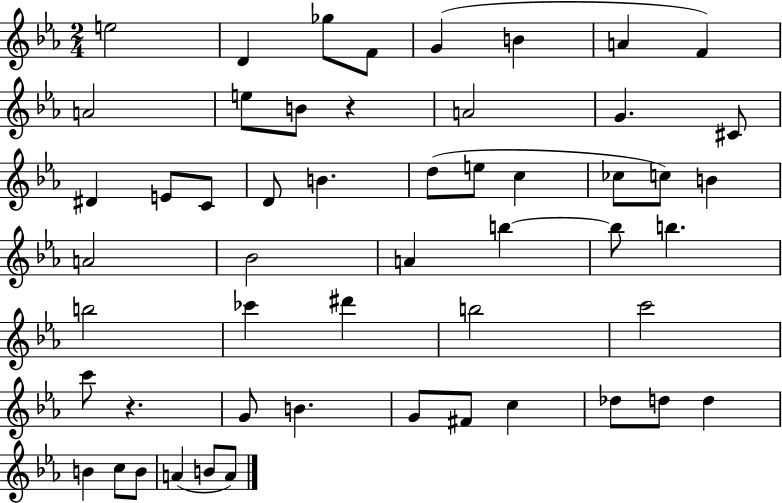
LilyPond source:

{
  \clef treble
  \numericTimeSignature
  \time 2/4
  \key ees \major
  e''2 | d'4 ges''8 f'8 | g'4( b'4 | a'4 f'4) | \break a'2 | e''8 b'8 r4 | a'2 | g'4. cis'8 | \break dis'4 e'8 c'8 | d'8 b'4. | d''8( e''8 c''4 | ces''8 c''8) b'4 | \break a'2 | bes'2 | a'4 b''4~ | b''8 b''4. | \break b''2 | ces'''4 dis'''4 | b''2 | c'''2 | \break c'''8 r4. | g'8 b'4. | g'8 fis'8 c''4 | des''8 d''8 d''4 | \break b'4 c''8 b'8 | a'4( b'8 a'8) | \bar "|."
}